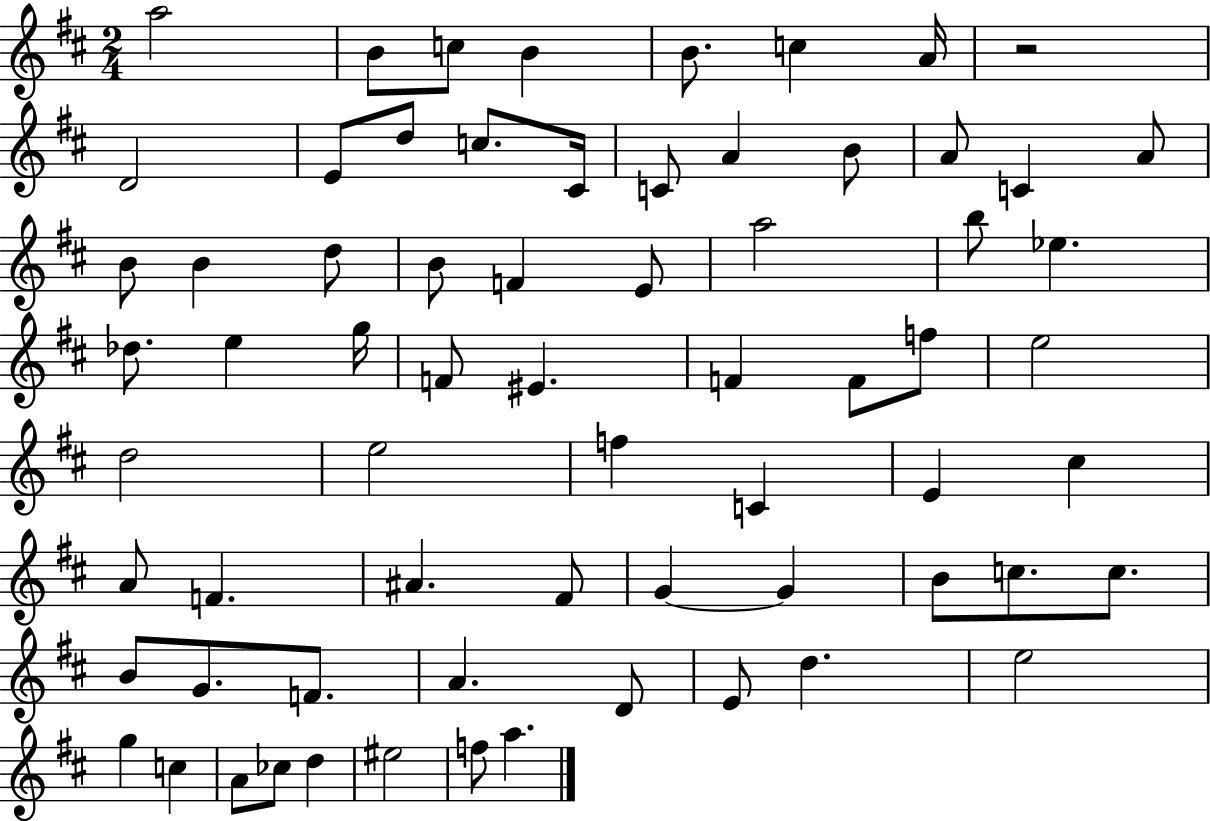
A5/h B4/e C5/e B4/q B4/e. C5/q A4/s R/h D4/h E4/e D5/e C5/e. C#4/s C4/e A4/q B4/e A4/e C4/q A4/e B4/e B4/q D5/e B4/e F4/q E4/e A5/h B5/e Eb5/q. Db5/e. E5/q G5/s F4/e E#4/q. F4/q F4/e F5/e E5/h D5/h E5/h F5/q C4/q E4/q C#5/q A4/e F4/q. A#4/q. F#4/e G4/q G4/q B4/e C5/e. C5/e. B4/e G4/e. F4/e. A4/q. D4/e E4/e D5/q. E5/h G5/q C5/q A4/e Cb5/e D5/q E#5/h F5/e A5/q.